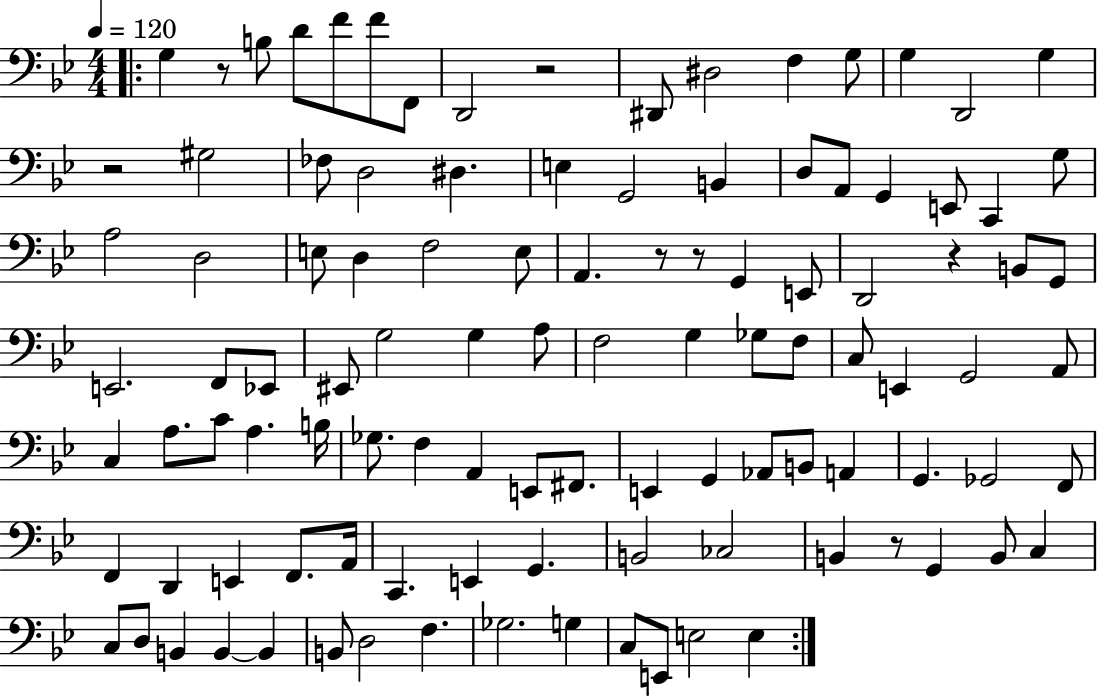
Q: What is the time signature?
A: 4/4